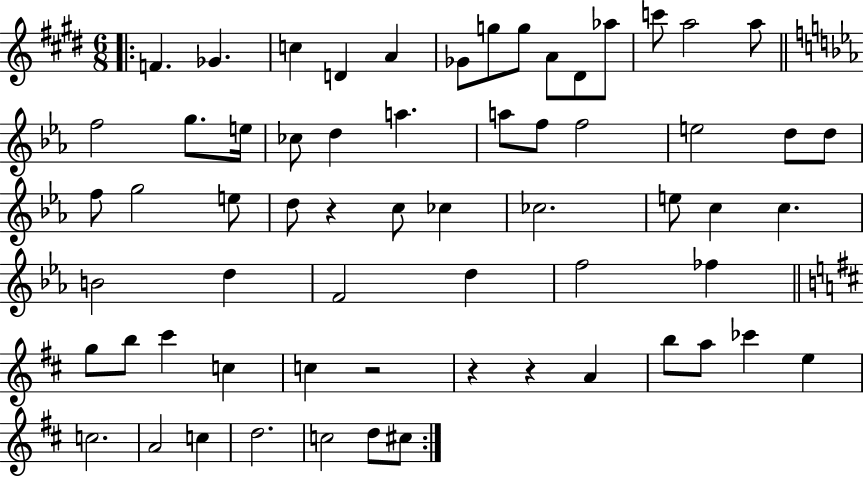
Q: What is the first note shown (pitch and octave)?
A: F4